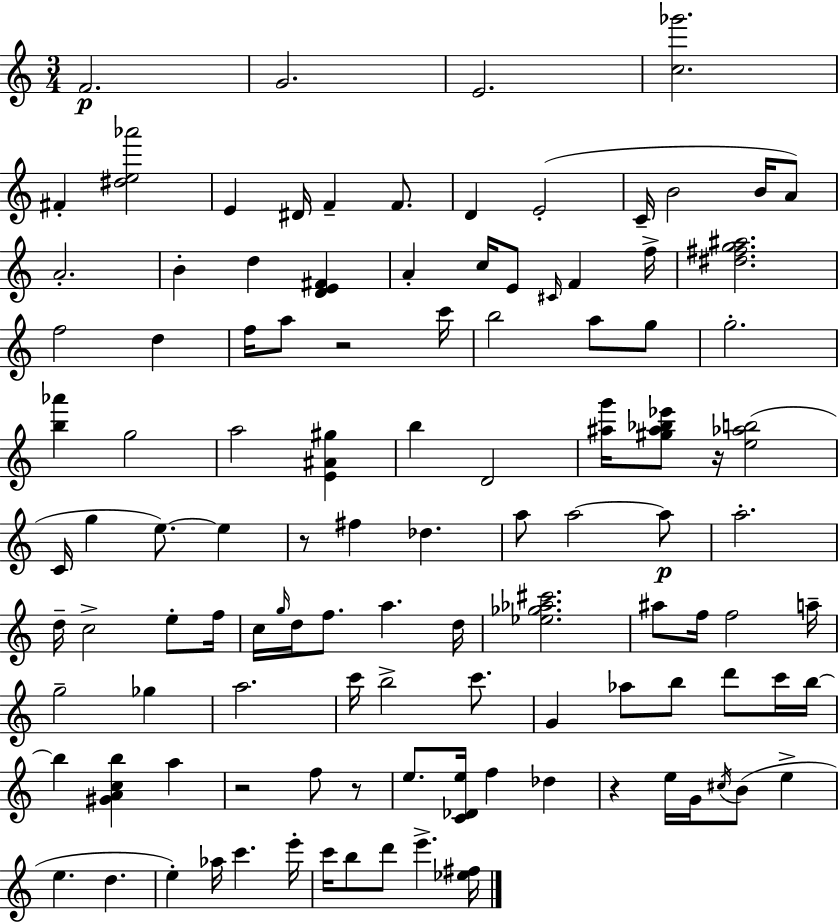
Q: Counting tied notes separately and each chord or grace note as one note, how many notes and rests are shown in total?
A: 112